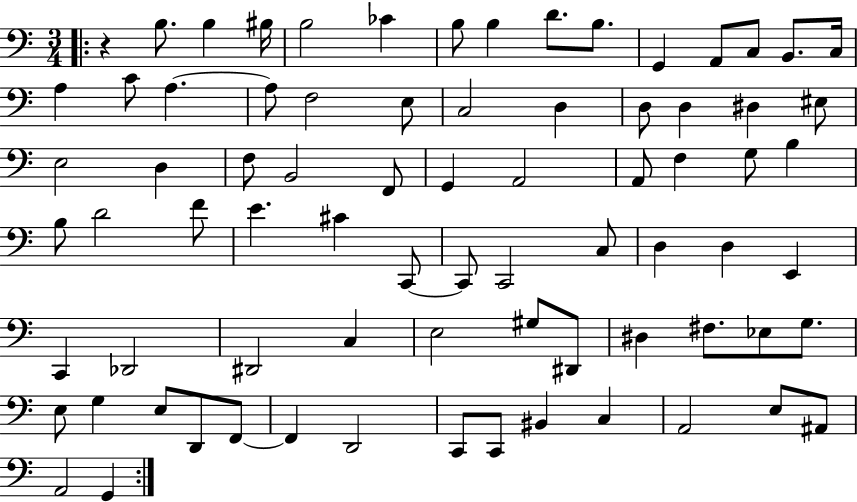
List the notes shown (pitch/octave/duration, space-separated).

R/q B3/e. B3/q B#3/s B3/h Cb4/q B3/e B3/q D4/e. B3/e. G2/q A2/e C3/e B2/e. C3/s A3/q C4/e A3/q. A3/e F3/h E3/e C3/h D3/q D3/e D3/q D#3/q E#3/e E3/h D3/q F3/e B2/h F2/e G2/q A2/h A2/e F3/q G3/e B3/q B3/e D4/h F4/e E4/q. C#4/q C2/e C2/e C2/h C3/e D3/q D3/q E2/q C2/q Db2/h D#2/h C3/q E3/h G#3/e D#2/e D#3/q F#3/e. Eb3/e G3/e. E3/e G3/q E3/e D2/e F2/e F2/q D2/h C2/e C2/e B#2/q C3/q A2/h E3/e A#2/e A2/h G2/q